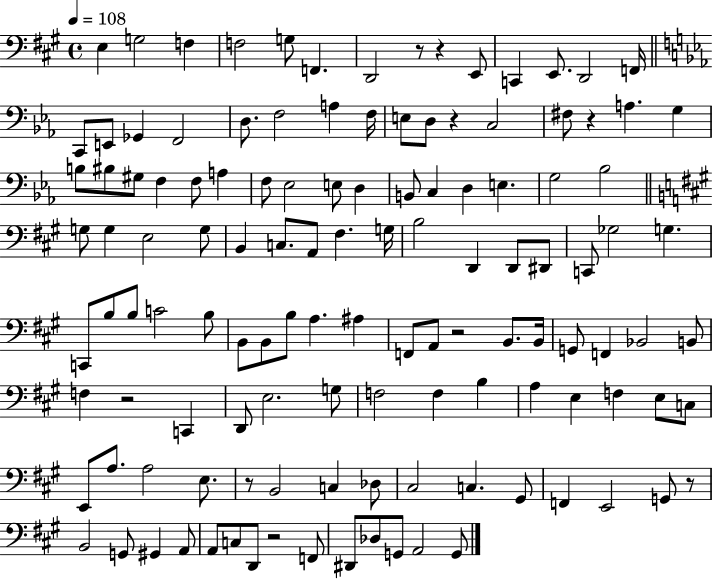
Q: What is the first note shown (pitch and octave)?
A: E3